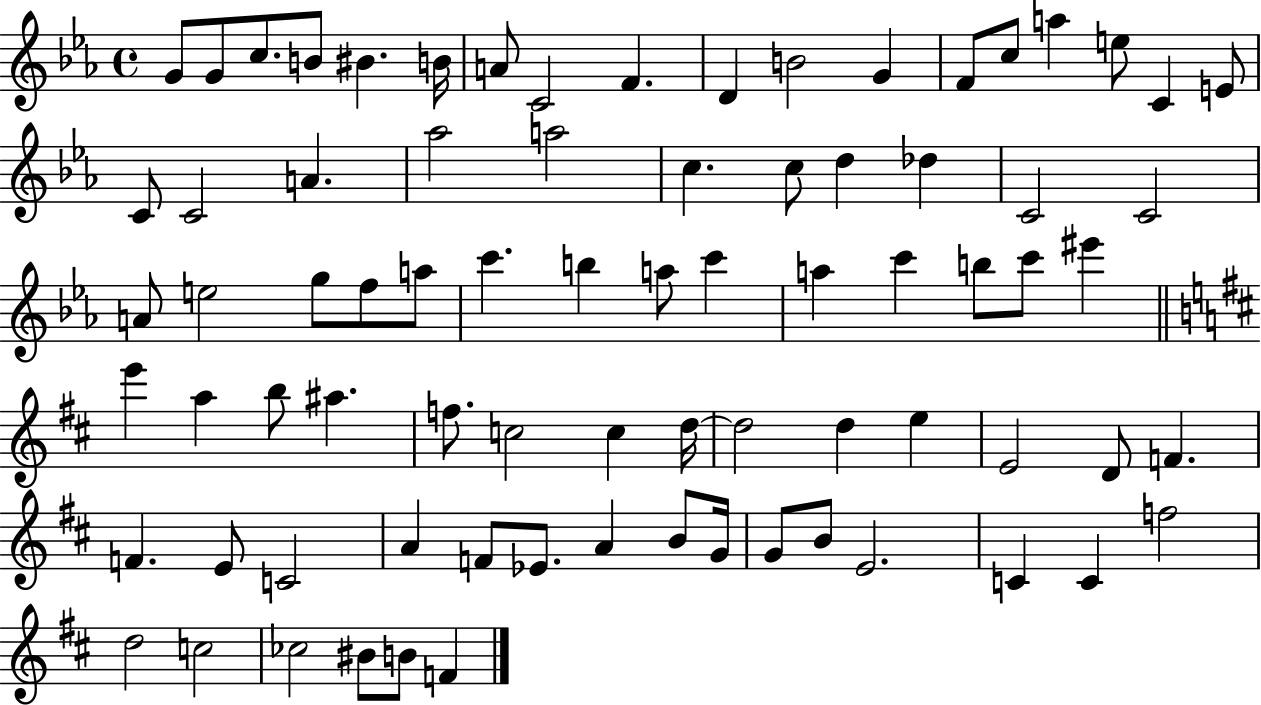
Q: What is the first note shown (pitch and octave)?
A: G4